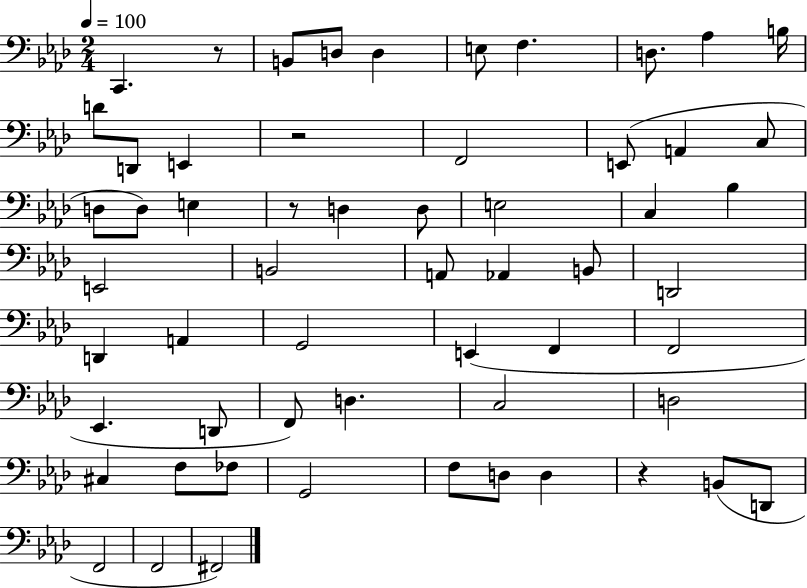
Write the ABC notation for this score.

X:1
T:
M:2/4
L:1/8
Q:1/4=100
K:Ab clef=bass
C,,3 z | =B,, =D, =D,2 | =E, F,3 | =D,3/2 A,2 =B,/2 |
=D =D,, =E,,2 | z4 | F,,4 | (=E,, =A,,2 C, |
=D, =D,) =E,2 | z =D,2 =D, | =E,4 | C,2 B,2 |
=E,,4 | =B,,4 | =A,, _A,,2 =B,, | =D,,4 |
=D,,2 =A,,2 | G,,4 | (=E,,2 F,,2 | F,,4 |
E,,3 =D,, | F,,) =D,3 | C,4 | =D,4 |
^C,2 F, _F, | G,,4 | F, =D, =D,2 | z2 (=B,, =D,, |
F,,4 | F,,4 | ^F,,4) |]